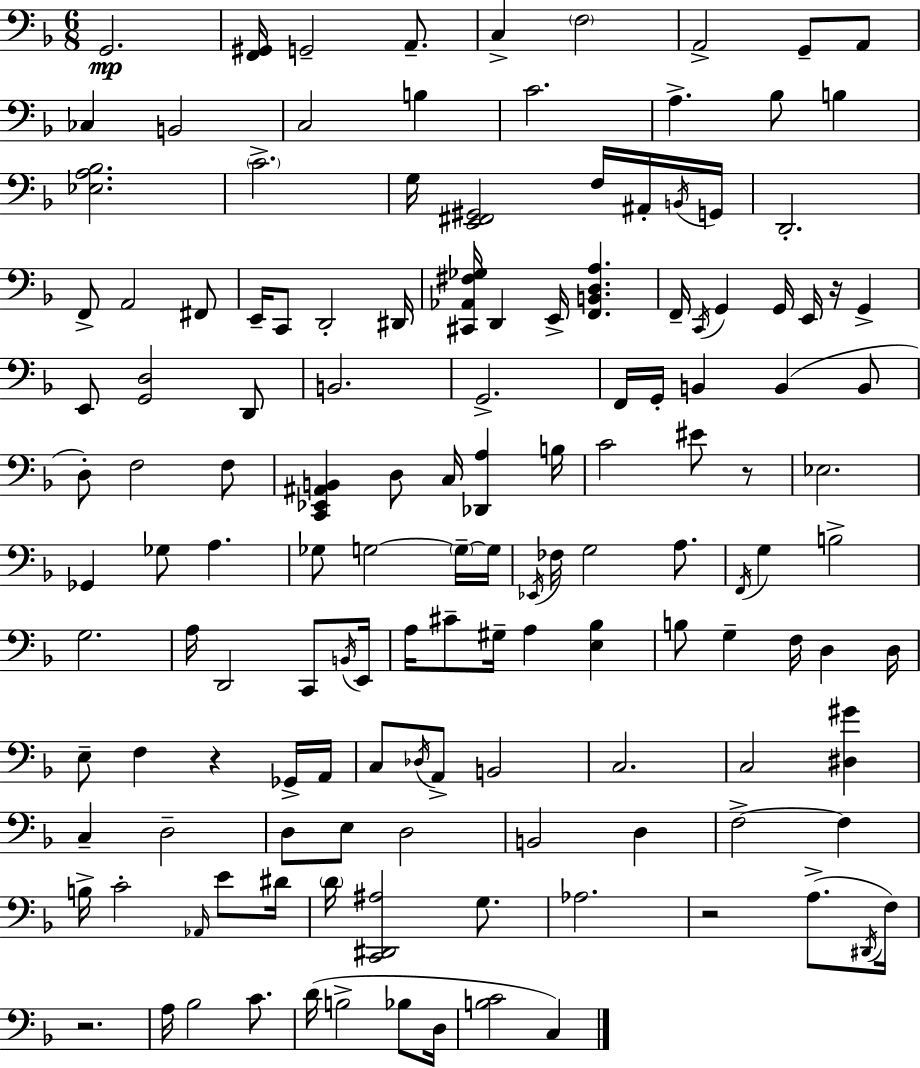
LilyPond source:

{
  \clef bass
  \numericTimeSignature
  \time 6/8
  \key f \major
  g,2.\mp | <f, gis,>16 g,2-- a,8.-- | c4-> \parenthesize f2 | a,2-> g,8-- a,8 | \break ces4 b,2 | c2 b4 | c'2. | a4.-> bes8 b4 | \break <ees a bes>2. | \parenthesize c'2.-> | g16 <e, fis, gis,>2 f16 ais,16-. \acciaccatura { b,16 } g,16 | d,2.-. | \break f,8-> a,2 fis,8 | e,16-- c,8 d,2-. dis,16 | <cis, aes, fis ges>16 d,4 e,16-> <f, b, d a>4. | f,16-- \acciaccatura { c,16 } g,4 g,16 e,16 r16 g,4-> | \break e,8 <g, d>2 d,8 | b,2. | g,2.-> | f,16 g,16-. b,4 b,4( b,8 | \break d8-.) f2 f8 | <c, ees, ais, b,>4 d8 c16 <des, a>4 b16 | c'2 eis'8 r8 | ees2. | \break ges,4 ges8 a4. | ges8 g2~ \parenthesize g16--~ g16 | \acciaccatura { ees,16 } fes16 g2 a8. | \acciaccatura { f,16 } g4 b2-> | \break g2. | a16 d,2 c,8 \acciaccatura { b,16 } e,16 | a16 cis'8-- gis16-- a4 <e bes>4 | b8 g4-- f16 d4 d16 | \break e8-- f4 r4 ges,16-> a,16 | c8 \acciaccatura { des16 } a,8-> b,2 | c2. | c2 <dis gis'>4 | \break c4-- d2-- | d8 e8 d2 | b,2 d4 | f2->~ f4 | \break b16-> c'2-. \grace { aes,16 } e'8 dis'16 | \parenthesize d'16 <c, dis, ais>2 g8. | aes2. | r2 a8.->( \acciaccatura { dis,16 } f16) | \break r2. | a16 bes2 c'8. | d'16( b2-> bes8 d16 | <b c'>2 c4) | \break \bar "|."
}